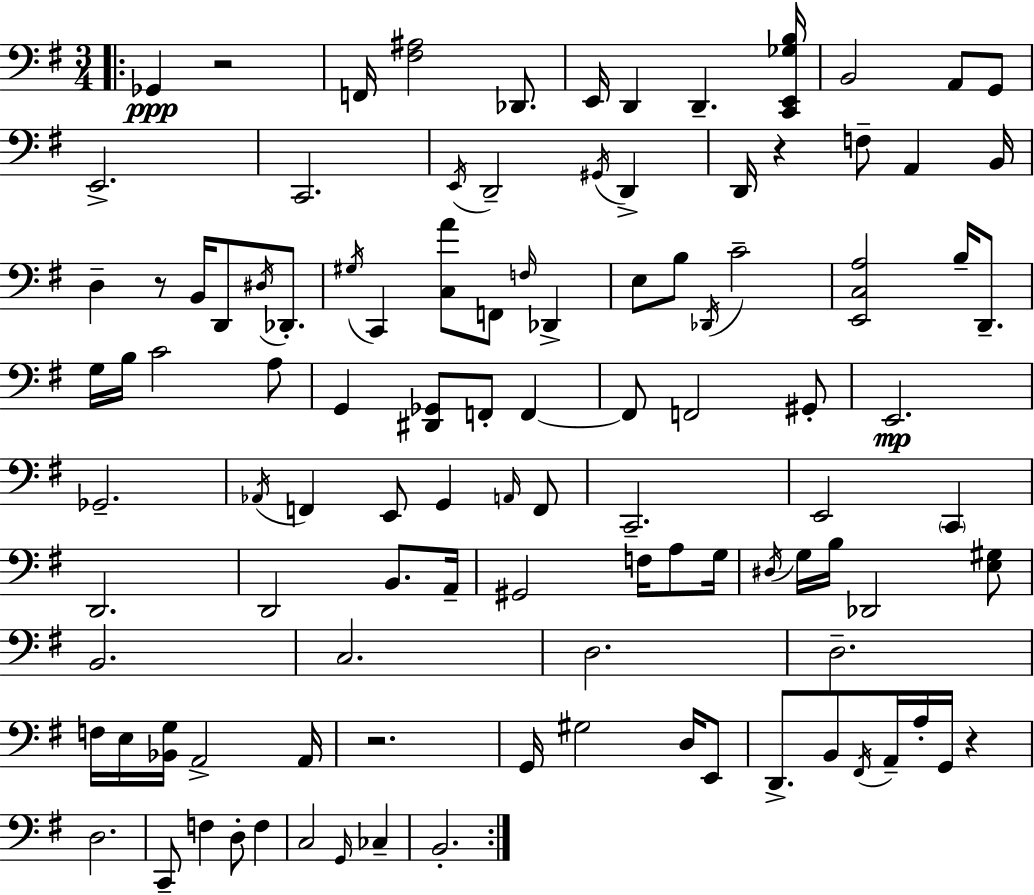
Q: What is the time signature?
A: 3/4